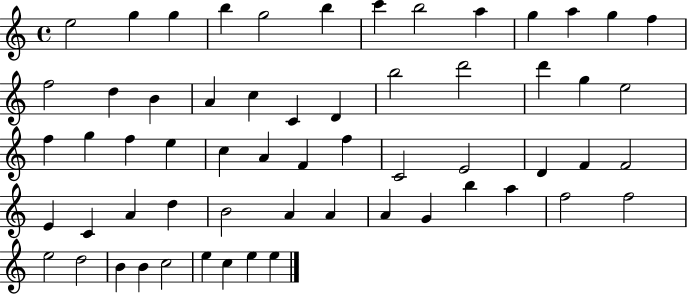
X:1
T:
M:C
L:1/8
K:C
e4 g2 g2 | b2 g4 b2 | c'2 b4 a2 | g2 a2 g2 f2 |
f4 d2 B2 | A2 c2 C2 D2 | b4 d'4 | d'2 g2 e4 |
f2 g2 f2 e2 | c2 A2 F2 f2 | C4 E4 | D2 F2 F4 |
E2 C2 A2 d2 | B4 A2 A2 | A2 G2 b2 a2 | f4 f4 |
e4 d4 | B2 B2 c4 | e2 c2 e2 e2 |]